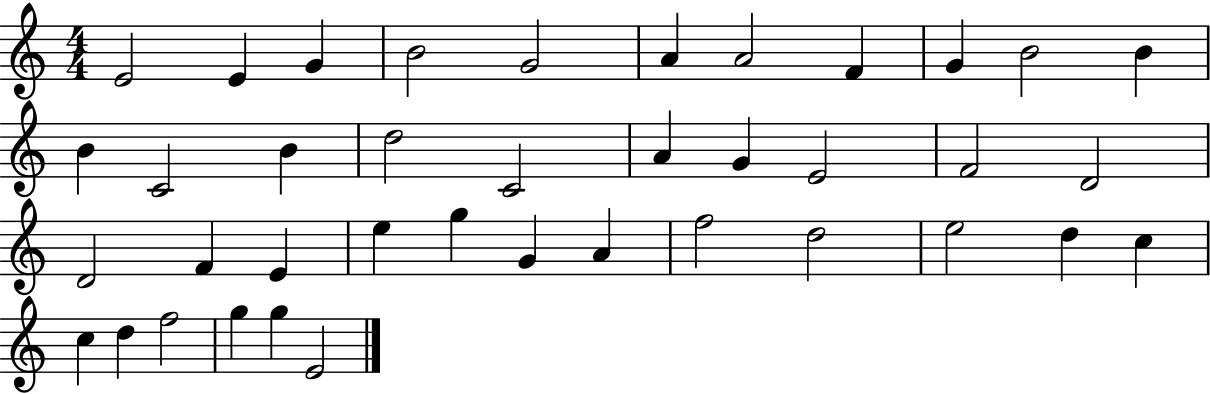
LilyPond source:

{
  \clef treble
  \numericTimeSignature
  \time 4/4
  \key c \major
  e'2 e'4 g'4 | b'2 g'2 | a'4 a'2 f'4 | g'4 b'2 b'4 | \break b'4 c'2 b'4 | d''2 c'2 | a'4 g'4 e'2 | f'2 d'2 | \break d'2 f'4 e'4 | e''4 g''4 g'4 a'4 | f''2 d''2 | e''2 d''4 c''4 | \break c''4 d''4 f''2 | g''4 g''4 e'2 | \bar "|."
}